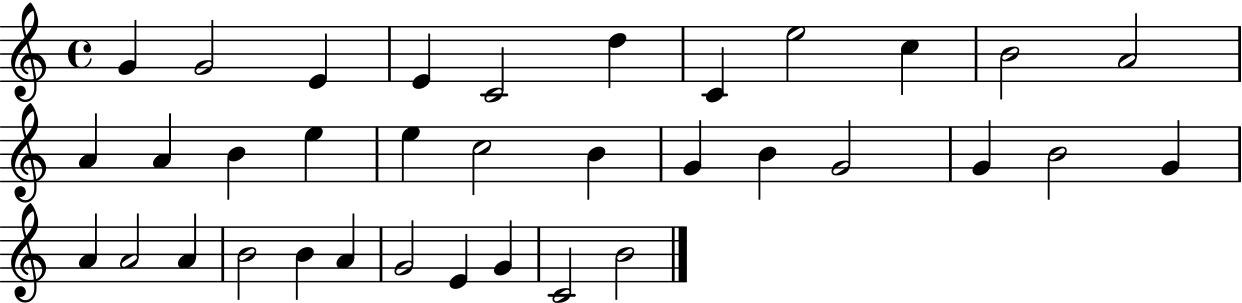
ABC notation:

X:1
T:
M:C
L:1/8
K:C
G2 G4 E2 | E2 C4 d2 | C2 e4 c2 | B4 A4 |
A2 A2 B2 e2 | e2 c4 B2 | G2 B2 G4 | G2 B4 G2 |
A2 A4 A2 | B4 B2 A2 | G4 E2 G2 | C4 B4 |]